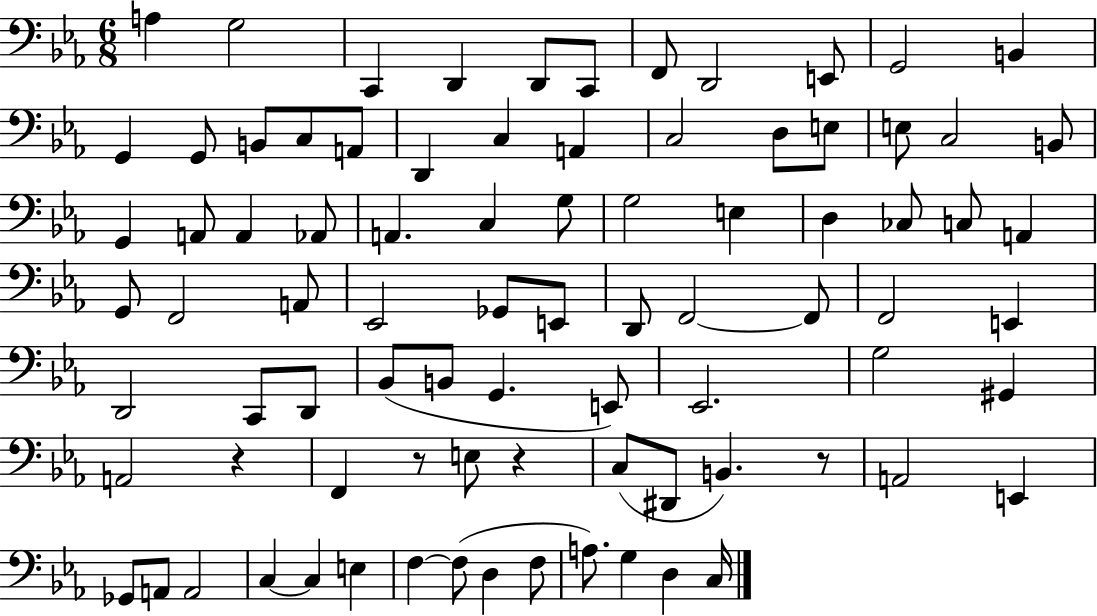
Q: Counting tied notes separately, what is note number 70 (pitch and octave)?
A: A2